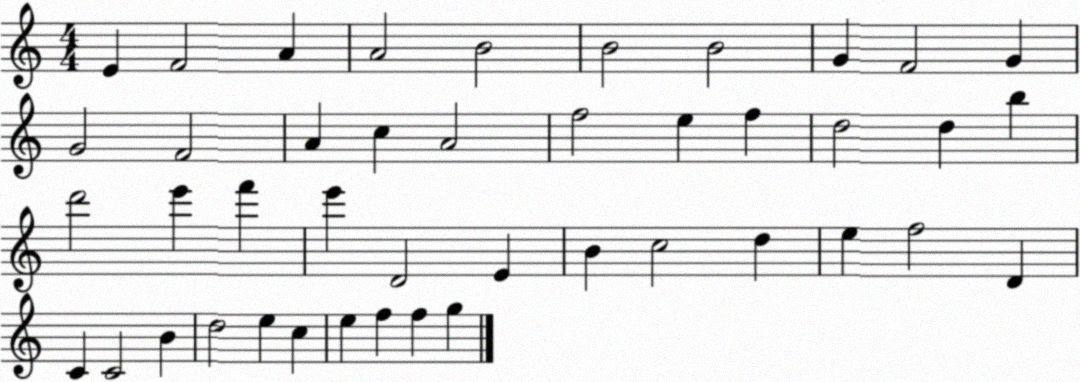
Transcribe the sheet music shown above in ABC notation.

X:1
T:
M:4/4
L:1/8
K:C
E2 F4 A2 | A4 B4 | B4 B4 | G2 F4 G2 |
G4 F4 | A2 c2 A4 | f4 e2 f2 | d4 d2 b2 |
d'4 e'2 f'2 | e'2 D4 E2 | B2 c4 d2 | e2 f4 D2 |
C2 C4 B2 | d4 e2 c2 | e2 f2 f2 g2 |]